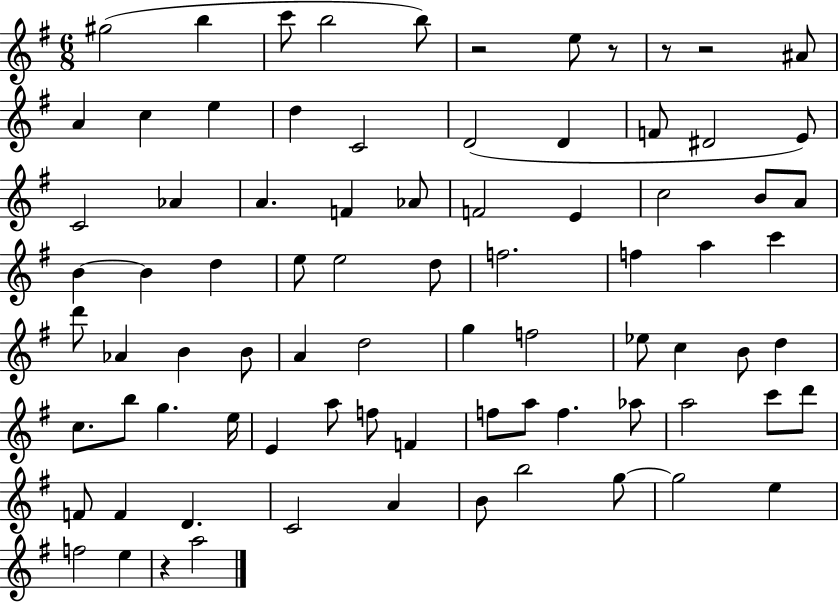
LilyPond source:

{
  \clef treble
  \numericTimeSignature
  \time 6/8
  \key g \major
  gis''2( b''4 | c'''8 b''2 b''8) | r2 e''8 r8 | r8 r2 ais'8 | \break a'4 c''4 e''4 | d''4 c'2 | d'2( d'4 | f'8 dis'2 e'8) | \break c'2 aes'4 | a'4. f'4 aes'8 | f'2 e'4 | c''2 b'8 a'8 | \break b'4~ b'4 d''4 | e''8 e''2 d''8 | f''2. | f''4 a''4 c'''4 | \break d'''8 aes'4 b'4 b'8 | a'4 d''2 | g''4 f''2 | ees''8 c''4 b'8 d''4 | \break c''8. b''8 g''4. e''16 | e'4 a''8 f''8 f'4 | f''8 a''8 f''4. aes''8 | a''2 c'''8 d'''8 | \break f'8 f'4 d'4. | c'2 a'4 | b'8 b''2 g''8~ | g''2 e''4 | \break f''2 e''4 | r4 a''2 | \bar "|."
}